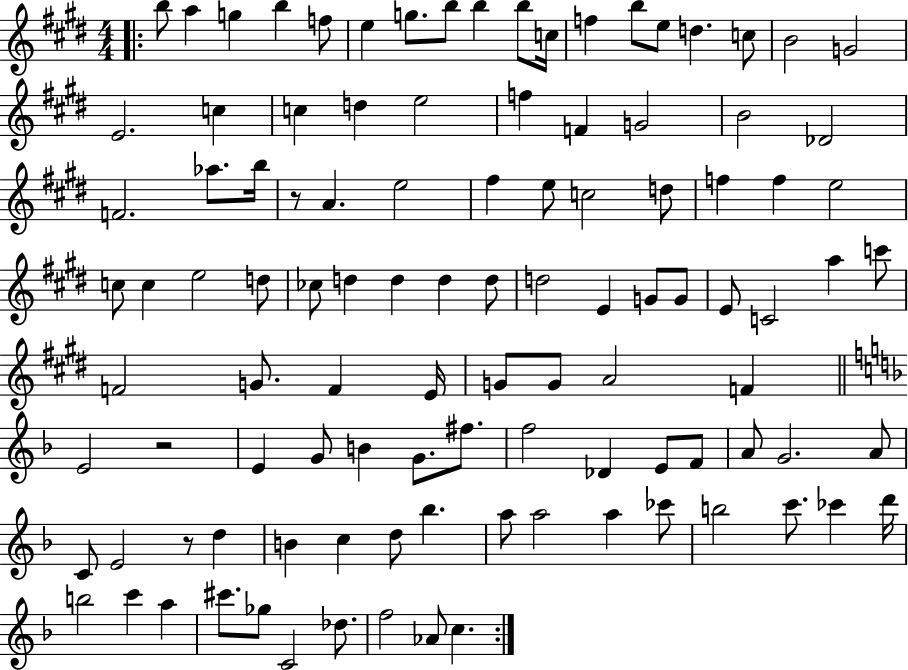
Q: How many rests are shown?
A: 3